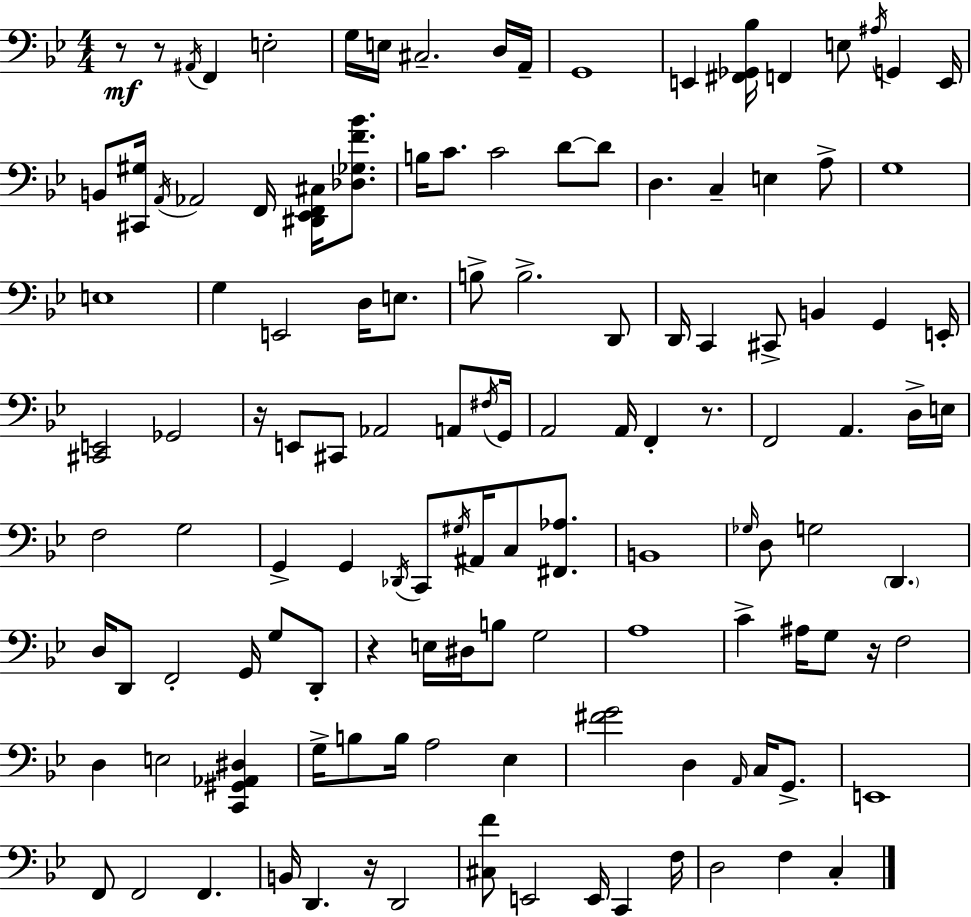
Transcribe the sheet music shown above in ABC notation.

X:1
T:
M:4/4
L:1/8
K:Bb clef=bass
!mf!z z {/^A,,/2} F,,2 .=E,4 | G,/2 =E,/2 !tenuto!^C,6 D,/2 !tenuto!A,,/2 | G,,8 | =E,,2 [^F,,_G,,B,]/2 =F,,2 =E, {/^A,/2} =G,,2 =E,,/2 |
=B,, [^C,,^G,]/2 {/A,,/2} _A,,4 F,,/2 [^D,,E,,F,,^C,]/2 [_D,_G,F_B]3/2 | =B,/2 C3/2 C4 D- D | D,3 !tenuto!C,2 =E,2 !accent!A, | G,8 |
=E,8 | G,2 =E,,4 D,/2 =E,3/2 | !accent!=B, !accent!=B,6 D,, | D,,/2 C,,2 !accent!^C,, =B,,2 G,,2 .=E,,/2 |
[^C,,=E,,]4 _G,,4 | z/2 =E,, ^C,, _A,,4 =A,, {/^F,/2} G,,/2 | A,,4 A,,/2 .F,,2 z3/2 | F,,4 A,,3 !accent!D,/2 =E,/2 |
F,4 G,4 | !accent!G,,2 G,,2 {/_D,,/2} C,, {/^G,/2} ^A,,/2 C, [^F,,_A,]3/2 | =B,,8 | {_G,/2} D, =G,4 D,,3 |
D,/2 D,, .F,,4 G,,/2 G, .D,, | z2 =E,/2 ^D,/2 =B, G,4 | A,8 | !accent!C2 ^A,/2 G, z/2 F,4 |
D,2 =E,4 [C,,^G,,_A,,^D,]2 | !accent!G,/2 =B, =B,/2 A,4 E,2 | [^FG]4 D,2 {A,,/2} C,/2 !accent!G,,3/2 | =E,,8 |
F,, F,,4 F,,3 | =B,,/2 D,,3 z/2 D,,4 | [^C,F] =E,,4 =E,,/2 =C,,2 F,/2 | D,4 F,2 .C,2 |]